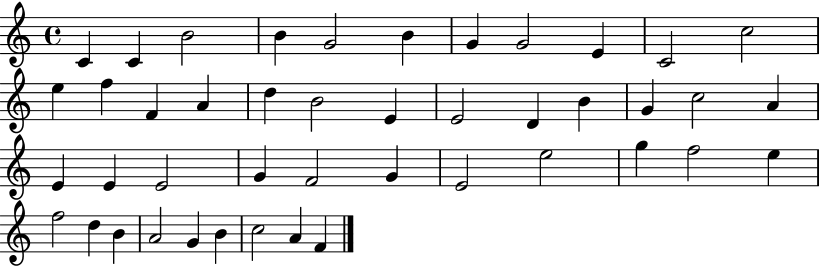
{
  \clef treble
  \time 4/4
  \defaultTimeSignature
  \key c \major
  c'4 c'4 b'2 | b'4 g'2 b'4 | g'4 g'2 e'4 | c'2 c''2 | \break e''4 f''4 f'4 a'4 | d''4 b'2 e'4 | e'2 d'4 b'4 | g'4 c''2 a'4 | \break e'4 e'4 e'2 | g'4 f'2 g'4 | e'2 e''2 | g''4 f''2 e''4 | \break f''2 d''4 b'4 | a'2 g'4 b'4 | c''2 a'4 f'4 | \bar "|."
}